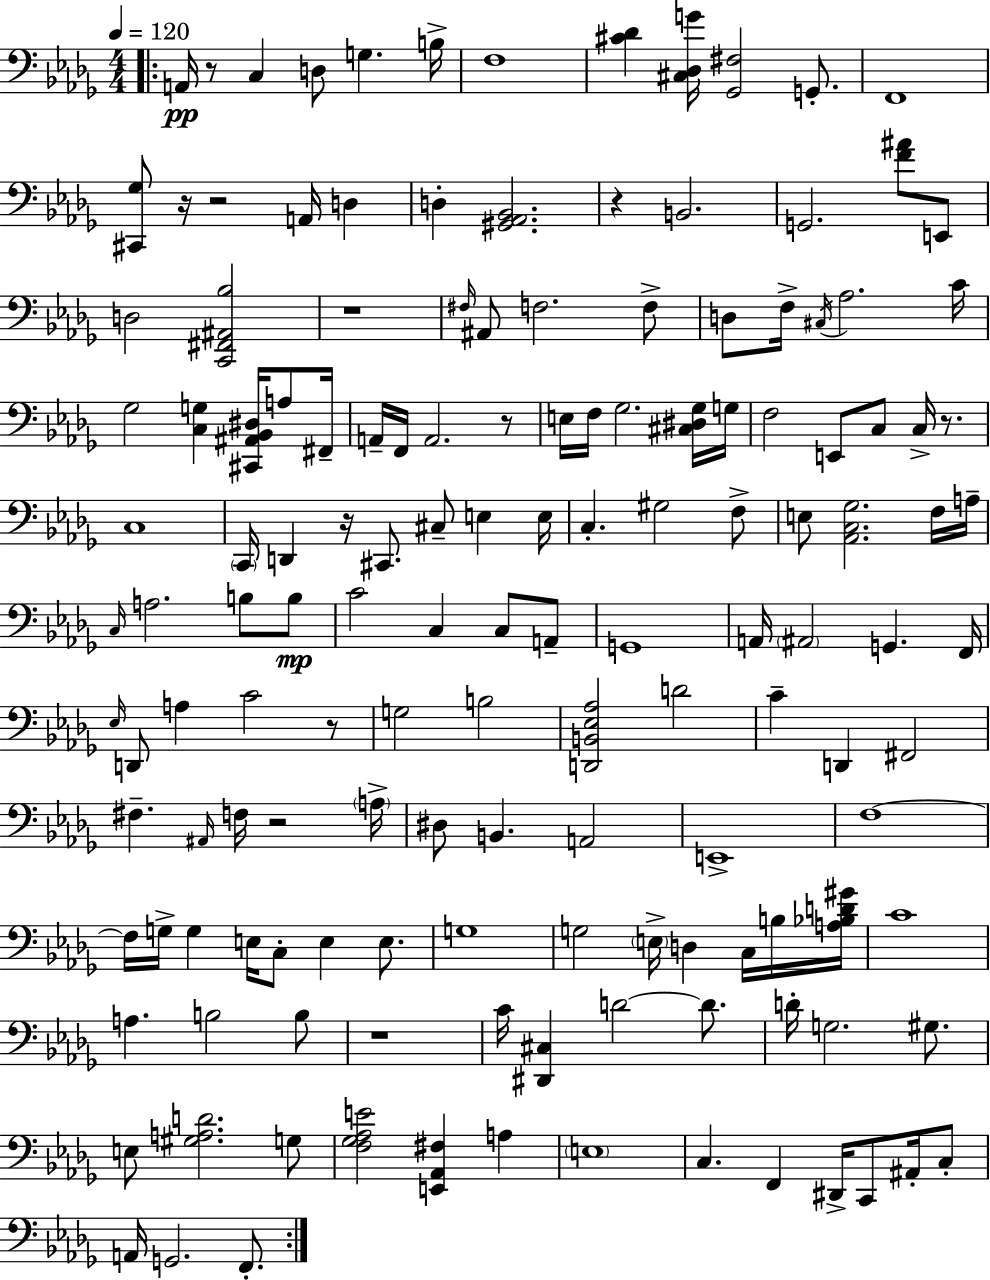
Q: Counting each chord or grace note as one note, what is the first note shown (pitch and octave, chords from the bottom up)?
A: A2